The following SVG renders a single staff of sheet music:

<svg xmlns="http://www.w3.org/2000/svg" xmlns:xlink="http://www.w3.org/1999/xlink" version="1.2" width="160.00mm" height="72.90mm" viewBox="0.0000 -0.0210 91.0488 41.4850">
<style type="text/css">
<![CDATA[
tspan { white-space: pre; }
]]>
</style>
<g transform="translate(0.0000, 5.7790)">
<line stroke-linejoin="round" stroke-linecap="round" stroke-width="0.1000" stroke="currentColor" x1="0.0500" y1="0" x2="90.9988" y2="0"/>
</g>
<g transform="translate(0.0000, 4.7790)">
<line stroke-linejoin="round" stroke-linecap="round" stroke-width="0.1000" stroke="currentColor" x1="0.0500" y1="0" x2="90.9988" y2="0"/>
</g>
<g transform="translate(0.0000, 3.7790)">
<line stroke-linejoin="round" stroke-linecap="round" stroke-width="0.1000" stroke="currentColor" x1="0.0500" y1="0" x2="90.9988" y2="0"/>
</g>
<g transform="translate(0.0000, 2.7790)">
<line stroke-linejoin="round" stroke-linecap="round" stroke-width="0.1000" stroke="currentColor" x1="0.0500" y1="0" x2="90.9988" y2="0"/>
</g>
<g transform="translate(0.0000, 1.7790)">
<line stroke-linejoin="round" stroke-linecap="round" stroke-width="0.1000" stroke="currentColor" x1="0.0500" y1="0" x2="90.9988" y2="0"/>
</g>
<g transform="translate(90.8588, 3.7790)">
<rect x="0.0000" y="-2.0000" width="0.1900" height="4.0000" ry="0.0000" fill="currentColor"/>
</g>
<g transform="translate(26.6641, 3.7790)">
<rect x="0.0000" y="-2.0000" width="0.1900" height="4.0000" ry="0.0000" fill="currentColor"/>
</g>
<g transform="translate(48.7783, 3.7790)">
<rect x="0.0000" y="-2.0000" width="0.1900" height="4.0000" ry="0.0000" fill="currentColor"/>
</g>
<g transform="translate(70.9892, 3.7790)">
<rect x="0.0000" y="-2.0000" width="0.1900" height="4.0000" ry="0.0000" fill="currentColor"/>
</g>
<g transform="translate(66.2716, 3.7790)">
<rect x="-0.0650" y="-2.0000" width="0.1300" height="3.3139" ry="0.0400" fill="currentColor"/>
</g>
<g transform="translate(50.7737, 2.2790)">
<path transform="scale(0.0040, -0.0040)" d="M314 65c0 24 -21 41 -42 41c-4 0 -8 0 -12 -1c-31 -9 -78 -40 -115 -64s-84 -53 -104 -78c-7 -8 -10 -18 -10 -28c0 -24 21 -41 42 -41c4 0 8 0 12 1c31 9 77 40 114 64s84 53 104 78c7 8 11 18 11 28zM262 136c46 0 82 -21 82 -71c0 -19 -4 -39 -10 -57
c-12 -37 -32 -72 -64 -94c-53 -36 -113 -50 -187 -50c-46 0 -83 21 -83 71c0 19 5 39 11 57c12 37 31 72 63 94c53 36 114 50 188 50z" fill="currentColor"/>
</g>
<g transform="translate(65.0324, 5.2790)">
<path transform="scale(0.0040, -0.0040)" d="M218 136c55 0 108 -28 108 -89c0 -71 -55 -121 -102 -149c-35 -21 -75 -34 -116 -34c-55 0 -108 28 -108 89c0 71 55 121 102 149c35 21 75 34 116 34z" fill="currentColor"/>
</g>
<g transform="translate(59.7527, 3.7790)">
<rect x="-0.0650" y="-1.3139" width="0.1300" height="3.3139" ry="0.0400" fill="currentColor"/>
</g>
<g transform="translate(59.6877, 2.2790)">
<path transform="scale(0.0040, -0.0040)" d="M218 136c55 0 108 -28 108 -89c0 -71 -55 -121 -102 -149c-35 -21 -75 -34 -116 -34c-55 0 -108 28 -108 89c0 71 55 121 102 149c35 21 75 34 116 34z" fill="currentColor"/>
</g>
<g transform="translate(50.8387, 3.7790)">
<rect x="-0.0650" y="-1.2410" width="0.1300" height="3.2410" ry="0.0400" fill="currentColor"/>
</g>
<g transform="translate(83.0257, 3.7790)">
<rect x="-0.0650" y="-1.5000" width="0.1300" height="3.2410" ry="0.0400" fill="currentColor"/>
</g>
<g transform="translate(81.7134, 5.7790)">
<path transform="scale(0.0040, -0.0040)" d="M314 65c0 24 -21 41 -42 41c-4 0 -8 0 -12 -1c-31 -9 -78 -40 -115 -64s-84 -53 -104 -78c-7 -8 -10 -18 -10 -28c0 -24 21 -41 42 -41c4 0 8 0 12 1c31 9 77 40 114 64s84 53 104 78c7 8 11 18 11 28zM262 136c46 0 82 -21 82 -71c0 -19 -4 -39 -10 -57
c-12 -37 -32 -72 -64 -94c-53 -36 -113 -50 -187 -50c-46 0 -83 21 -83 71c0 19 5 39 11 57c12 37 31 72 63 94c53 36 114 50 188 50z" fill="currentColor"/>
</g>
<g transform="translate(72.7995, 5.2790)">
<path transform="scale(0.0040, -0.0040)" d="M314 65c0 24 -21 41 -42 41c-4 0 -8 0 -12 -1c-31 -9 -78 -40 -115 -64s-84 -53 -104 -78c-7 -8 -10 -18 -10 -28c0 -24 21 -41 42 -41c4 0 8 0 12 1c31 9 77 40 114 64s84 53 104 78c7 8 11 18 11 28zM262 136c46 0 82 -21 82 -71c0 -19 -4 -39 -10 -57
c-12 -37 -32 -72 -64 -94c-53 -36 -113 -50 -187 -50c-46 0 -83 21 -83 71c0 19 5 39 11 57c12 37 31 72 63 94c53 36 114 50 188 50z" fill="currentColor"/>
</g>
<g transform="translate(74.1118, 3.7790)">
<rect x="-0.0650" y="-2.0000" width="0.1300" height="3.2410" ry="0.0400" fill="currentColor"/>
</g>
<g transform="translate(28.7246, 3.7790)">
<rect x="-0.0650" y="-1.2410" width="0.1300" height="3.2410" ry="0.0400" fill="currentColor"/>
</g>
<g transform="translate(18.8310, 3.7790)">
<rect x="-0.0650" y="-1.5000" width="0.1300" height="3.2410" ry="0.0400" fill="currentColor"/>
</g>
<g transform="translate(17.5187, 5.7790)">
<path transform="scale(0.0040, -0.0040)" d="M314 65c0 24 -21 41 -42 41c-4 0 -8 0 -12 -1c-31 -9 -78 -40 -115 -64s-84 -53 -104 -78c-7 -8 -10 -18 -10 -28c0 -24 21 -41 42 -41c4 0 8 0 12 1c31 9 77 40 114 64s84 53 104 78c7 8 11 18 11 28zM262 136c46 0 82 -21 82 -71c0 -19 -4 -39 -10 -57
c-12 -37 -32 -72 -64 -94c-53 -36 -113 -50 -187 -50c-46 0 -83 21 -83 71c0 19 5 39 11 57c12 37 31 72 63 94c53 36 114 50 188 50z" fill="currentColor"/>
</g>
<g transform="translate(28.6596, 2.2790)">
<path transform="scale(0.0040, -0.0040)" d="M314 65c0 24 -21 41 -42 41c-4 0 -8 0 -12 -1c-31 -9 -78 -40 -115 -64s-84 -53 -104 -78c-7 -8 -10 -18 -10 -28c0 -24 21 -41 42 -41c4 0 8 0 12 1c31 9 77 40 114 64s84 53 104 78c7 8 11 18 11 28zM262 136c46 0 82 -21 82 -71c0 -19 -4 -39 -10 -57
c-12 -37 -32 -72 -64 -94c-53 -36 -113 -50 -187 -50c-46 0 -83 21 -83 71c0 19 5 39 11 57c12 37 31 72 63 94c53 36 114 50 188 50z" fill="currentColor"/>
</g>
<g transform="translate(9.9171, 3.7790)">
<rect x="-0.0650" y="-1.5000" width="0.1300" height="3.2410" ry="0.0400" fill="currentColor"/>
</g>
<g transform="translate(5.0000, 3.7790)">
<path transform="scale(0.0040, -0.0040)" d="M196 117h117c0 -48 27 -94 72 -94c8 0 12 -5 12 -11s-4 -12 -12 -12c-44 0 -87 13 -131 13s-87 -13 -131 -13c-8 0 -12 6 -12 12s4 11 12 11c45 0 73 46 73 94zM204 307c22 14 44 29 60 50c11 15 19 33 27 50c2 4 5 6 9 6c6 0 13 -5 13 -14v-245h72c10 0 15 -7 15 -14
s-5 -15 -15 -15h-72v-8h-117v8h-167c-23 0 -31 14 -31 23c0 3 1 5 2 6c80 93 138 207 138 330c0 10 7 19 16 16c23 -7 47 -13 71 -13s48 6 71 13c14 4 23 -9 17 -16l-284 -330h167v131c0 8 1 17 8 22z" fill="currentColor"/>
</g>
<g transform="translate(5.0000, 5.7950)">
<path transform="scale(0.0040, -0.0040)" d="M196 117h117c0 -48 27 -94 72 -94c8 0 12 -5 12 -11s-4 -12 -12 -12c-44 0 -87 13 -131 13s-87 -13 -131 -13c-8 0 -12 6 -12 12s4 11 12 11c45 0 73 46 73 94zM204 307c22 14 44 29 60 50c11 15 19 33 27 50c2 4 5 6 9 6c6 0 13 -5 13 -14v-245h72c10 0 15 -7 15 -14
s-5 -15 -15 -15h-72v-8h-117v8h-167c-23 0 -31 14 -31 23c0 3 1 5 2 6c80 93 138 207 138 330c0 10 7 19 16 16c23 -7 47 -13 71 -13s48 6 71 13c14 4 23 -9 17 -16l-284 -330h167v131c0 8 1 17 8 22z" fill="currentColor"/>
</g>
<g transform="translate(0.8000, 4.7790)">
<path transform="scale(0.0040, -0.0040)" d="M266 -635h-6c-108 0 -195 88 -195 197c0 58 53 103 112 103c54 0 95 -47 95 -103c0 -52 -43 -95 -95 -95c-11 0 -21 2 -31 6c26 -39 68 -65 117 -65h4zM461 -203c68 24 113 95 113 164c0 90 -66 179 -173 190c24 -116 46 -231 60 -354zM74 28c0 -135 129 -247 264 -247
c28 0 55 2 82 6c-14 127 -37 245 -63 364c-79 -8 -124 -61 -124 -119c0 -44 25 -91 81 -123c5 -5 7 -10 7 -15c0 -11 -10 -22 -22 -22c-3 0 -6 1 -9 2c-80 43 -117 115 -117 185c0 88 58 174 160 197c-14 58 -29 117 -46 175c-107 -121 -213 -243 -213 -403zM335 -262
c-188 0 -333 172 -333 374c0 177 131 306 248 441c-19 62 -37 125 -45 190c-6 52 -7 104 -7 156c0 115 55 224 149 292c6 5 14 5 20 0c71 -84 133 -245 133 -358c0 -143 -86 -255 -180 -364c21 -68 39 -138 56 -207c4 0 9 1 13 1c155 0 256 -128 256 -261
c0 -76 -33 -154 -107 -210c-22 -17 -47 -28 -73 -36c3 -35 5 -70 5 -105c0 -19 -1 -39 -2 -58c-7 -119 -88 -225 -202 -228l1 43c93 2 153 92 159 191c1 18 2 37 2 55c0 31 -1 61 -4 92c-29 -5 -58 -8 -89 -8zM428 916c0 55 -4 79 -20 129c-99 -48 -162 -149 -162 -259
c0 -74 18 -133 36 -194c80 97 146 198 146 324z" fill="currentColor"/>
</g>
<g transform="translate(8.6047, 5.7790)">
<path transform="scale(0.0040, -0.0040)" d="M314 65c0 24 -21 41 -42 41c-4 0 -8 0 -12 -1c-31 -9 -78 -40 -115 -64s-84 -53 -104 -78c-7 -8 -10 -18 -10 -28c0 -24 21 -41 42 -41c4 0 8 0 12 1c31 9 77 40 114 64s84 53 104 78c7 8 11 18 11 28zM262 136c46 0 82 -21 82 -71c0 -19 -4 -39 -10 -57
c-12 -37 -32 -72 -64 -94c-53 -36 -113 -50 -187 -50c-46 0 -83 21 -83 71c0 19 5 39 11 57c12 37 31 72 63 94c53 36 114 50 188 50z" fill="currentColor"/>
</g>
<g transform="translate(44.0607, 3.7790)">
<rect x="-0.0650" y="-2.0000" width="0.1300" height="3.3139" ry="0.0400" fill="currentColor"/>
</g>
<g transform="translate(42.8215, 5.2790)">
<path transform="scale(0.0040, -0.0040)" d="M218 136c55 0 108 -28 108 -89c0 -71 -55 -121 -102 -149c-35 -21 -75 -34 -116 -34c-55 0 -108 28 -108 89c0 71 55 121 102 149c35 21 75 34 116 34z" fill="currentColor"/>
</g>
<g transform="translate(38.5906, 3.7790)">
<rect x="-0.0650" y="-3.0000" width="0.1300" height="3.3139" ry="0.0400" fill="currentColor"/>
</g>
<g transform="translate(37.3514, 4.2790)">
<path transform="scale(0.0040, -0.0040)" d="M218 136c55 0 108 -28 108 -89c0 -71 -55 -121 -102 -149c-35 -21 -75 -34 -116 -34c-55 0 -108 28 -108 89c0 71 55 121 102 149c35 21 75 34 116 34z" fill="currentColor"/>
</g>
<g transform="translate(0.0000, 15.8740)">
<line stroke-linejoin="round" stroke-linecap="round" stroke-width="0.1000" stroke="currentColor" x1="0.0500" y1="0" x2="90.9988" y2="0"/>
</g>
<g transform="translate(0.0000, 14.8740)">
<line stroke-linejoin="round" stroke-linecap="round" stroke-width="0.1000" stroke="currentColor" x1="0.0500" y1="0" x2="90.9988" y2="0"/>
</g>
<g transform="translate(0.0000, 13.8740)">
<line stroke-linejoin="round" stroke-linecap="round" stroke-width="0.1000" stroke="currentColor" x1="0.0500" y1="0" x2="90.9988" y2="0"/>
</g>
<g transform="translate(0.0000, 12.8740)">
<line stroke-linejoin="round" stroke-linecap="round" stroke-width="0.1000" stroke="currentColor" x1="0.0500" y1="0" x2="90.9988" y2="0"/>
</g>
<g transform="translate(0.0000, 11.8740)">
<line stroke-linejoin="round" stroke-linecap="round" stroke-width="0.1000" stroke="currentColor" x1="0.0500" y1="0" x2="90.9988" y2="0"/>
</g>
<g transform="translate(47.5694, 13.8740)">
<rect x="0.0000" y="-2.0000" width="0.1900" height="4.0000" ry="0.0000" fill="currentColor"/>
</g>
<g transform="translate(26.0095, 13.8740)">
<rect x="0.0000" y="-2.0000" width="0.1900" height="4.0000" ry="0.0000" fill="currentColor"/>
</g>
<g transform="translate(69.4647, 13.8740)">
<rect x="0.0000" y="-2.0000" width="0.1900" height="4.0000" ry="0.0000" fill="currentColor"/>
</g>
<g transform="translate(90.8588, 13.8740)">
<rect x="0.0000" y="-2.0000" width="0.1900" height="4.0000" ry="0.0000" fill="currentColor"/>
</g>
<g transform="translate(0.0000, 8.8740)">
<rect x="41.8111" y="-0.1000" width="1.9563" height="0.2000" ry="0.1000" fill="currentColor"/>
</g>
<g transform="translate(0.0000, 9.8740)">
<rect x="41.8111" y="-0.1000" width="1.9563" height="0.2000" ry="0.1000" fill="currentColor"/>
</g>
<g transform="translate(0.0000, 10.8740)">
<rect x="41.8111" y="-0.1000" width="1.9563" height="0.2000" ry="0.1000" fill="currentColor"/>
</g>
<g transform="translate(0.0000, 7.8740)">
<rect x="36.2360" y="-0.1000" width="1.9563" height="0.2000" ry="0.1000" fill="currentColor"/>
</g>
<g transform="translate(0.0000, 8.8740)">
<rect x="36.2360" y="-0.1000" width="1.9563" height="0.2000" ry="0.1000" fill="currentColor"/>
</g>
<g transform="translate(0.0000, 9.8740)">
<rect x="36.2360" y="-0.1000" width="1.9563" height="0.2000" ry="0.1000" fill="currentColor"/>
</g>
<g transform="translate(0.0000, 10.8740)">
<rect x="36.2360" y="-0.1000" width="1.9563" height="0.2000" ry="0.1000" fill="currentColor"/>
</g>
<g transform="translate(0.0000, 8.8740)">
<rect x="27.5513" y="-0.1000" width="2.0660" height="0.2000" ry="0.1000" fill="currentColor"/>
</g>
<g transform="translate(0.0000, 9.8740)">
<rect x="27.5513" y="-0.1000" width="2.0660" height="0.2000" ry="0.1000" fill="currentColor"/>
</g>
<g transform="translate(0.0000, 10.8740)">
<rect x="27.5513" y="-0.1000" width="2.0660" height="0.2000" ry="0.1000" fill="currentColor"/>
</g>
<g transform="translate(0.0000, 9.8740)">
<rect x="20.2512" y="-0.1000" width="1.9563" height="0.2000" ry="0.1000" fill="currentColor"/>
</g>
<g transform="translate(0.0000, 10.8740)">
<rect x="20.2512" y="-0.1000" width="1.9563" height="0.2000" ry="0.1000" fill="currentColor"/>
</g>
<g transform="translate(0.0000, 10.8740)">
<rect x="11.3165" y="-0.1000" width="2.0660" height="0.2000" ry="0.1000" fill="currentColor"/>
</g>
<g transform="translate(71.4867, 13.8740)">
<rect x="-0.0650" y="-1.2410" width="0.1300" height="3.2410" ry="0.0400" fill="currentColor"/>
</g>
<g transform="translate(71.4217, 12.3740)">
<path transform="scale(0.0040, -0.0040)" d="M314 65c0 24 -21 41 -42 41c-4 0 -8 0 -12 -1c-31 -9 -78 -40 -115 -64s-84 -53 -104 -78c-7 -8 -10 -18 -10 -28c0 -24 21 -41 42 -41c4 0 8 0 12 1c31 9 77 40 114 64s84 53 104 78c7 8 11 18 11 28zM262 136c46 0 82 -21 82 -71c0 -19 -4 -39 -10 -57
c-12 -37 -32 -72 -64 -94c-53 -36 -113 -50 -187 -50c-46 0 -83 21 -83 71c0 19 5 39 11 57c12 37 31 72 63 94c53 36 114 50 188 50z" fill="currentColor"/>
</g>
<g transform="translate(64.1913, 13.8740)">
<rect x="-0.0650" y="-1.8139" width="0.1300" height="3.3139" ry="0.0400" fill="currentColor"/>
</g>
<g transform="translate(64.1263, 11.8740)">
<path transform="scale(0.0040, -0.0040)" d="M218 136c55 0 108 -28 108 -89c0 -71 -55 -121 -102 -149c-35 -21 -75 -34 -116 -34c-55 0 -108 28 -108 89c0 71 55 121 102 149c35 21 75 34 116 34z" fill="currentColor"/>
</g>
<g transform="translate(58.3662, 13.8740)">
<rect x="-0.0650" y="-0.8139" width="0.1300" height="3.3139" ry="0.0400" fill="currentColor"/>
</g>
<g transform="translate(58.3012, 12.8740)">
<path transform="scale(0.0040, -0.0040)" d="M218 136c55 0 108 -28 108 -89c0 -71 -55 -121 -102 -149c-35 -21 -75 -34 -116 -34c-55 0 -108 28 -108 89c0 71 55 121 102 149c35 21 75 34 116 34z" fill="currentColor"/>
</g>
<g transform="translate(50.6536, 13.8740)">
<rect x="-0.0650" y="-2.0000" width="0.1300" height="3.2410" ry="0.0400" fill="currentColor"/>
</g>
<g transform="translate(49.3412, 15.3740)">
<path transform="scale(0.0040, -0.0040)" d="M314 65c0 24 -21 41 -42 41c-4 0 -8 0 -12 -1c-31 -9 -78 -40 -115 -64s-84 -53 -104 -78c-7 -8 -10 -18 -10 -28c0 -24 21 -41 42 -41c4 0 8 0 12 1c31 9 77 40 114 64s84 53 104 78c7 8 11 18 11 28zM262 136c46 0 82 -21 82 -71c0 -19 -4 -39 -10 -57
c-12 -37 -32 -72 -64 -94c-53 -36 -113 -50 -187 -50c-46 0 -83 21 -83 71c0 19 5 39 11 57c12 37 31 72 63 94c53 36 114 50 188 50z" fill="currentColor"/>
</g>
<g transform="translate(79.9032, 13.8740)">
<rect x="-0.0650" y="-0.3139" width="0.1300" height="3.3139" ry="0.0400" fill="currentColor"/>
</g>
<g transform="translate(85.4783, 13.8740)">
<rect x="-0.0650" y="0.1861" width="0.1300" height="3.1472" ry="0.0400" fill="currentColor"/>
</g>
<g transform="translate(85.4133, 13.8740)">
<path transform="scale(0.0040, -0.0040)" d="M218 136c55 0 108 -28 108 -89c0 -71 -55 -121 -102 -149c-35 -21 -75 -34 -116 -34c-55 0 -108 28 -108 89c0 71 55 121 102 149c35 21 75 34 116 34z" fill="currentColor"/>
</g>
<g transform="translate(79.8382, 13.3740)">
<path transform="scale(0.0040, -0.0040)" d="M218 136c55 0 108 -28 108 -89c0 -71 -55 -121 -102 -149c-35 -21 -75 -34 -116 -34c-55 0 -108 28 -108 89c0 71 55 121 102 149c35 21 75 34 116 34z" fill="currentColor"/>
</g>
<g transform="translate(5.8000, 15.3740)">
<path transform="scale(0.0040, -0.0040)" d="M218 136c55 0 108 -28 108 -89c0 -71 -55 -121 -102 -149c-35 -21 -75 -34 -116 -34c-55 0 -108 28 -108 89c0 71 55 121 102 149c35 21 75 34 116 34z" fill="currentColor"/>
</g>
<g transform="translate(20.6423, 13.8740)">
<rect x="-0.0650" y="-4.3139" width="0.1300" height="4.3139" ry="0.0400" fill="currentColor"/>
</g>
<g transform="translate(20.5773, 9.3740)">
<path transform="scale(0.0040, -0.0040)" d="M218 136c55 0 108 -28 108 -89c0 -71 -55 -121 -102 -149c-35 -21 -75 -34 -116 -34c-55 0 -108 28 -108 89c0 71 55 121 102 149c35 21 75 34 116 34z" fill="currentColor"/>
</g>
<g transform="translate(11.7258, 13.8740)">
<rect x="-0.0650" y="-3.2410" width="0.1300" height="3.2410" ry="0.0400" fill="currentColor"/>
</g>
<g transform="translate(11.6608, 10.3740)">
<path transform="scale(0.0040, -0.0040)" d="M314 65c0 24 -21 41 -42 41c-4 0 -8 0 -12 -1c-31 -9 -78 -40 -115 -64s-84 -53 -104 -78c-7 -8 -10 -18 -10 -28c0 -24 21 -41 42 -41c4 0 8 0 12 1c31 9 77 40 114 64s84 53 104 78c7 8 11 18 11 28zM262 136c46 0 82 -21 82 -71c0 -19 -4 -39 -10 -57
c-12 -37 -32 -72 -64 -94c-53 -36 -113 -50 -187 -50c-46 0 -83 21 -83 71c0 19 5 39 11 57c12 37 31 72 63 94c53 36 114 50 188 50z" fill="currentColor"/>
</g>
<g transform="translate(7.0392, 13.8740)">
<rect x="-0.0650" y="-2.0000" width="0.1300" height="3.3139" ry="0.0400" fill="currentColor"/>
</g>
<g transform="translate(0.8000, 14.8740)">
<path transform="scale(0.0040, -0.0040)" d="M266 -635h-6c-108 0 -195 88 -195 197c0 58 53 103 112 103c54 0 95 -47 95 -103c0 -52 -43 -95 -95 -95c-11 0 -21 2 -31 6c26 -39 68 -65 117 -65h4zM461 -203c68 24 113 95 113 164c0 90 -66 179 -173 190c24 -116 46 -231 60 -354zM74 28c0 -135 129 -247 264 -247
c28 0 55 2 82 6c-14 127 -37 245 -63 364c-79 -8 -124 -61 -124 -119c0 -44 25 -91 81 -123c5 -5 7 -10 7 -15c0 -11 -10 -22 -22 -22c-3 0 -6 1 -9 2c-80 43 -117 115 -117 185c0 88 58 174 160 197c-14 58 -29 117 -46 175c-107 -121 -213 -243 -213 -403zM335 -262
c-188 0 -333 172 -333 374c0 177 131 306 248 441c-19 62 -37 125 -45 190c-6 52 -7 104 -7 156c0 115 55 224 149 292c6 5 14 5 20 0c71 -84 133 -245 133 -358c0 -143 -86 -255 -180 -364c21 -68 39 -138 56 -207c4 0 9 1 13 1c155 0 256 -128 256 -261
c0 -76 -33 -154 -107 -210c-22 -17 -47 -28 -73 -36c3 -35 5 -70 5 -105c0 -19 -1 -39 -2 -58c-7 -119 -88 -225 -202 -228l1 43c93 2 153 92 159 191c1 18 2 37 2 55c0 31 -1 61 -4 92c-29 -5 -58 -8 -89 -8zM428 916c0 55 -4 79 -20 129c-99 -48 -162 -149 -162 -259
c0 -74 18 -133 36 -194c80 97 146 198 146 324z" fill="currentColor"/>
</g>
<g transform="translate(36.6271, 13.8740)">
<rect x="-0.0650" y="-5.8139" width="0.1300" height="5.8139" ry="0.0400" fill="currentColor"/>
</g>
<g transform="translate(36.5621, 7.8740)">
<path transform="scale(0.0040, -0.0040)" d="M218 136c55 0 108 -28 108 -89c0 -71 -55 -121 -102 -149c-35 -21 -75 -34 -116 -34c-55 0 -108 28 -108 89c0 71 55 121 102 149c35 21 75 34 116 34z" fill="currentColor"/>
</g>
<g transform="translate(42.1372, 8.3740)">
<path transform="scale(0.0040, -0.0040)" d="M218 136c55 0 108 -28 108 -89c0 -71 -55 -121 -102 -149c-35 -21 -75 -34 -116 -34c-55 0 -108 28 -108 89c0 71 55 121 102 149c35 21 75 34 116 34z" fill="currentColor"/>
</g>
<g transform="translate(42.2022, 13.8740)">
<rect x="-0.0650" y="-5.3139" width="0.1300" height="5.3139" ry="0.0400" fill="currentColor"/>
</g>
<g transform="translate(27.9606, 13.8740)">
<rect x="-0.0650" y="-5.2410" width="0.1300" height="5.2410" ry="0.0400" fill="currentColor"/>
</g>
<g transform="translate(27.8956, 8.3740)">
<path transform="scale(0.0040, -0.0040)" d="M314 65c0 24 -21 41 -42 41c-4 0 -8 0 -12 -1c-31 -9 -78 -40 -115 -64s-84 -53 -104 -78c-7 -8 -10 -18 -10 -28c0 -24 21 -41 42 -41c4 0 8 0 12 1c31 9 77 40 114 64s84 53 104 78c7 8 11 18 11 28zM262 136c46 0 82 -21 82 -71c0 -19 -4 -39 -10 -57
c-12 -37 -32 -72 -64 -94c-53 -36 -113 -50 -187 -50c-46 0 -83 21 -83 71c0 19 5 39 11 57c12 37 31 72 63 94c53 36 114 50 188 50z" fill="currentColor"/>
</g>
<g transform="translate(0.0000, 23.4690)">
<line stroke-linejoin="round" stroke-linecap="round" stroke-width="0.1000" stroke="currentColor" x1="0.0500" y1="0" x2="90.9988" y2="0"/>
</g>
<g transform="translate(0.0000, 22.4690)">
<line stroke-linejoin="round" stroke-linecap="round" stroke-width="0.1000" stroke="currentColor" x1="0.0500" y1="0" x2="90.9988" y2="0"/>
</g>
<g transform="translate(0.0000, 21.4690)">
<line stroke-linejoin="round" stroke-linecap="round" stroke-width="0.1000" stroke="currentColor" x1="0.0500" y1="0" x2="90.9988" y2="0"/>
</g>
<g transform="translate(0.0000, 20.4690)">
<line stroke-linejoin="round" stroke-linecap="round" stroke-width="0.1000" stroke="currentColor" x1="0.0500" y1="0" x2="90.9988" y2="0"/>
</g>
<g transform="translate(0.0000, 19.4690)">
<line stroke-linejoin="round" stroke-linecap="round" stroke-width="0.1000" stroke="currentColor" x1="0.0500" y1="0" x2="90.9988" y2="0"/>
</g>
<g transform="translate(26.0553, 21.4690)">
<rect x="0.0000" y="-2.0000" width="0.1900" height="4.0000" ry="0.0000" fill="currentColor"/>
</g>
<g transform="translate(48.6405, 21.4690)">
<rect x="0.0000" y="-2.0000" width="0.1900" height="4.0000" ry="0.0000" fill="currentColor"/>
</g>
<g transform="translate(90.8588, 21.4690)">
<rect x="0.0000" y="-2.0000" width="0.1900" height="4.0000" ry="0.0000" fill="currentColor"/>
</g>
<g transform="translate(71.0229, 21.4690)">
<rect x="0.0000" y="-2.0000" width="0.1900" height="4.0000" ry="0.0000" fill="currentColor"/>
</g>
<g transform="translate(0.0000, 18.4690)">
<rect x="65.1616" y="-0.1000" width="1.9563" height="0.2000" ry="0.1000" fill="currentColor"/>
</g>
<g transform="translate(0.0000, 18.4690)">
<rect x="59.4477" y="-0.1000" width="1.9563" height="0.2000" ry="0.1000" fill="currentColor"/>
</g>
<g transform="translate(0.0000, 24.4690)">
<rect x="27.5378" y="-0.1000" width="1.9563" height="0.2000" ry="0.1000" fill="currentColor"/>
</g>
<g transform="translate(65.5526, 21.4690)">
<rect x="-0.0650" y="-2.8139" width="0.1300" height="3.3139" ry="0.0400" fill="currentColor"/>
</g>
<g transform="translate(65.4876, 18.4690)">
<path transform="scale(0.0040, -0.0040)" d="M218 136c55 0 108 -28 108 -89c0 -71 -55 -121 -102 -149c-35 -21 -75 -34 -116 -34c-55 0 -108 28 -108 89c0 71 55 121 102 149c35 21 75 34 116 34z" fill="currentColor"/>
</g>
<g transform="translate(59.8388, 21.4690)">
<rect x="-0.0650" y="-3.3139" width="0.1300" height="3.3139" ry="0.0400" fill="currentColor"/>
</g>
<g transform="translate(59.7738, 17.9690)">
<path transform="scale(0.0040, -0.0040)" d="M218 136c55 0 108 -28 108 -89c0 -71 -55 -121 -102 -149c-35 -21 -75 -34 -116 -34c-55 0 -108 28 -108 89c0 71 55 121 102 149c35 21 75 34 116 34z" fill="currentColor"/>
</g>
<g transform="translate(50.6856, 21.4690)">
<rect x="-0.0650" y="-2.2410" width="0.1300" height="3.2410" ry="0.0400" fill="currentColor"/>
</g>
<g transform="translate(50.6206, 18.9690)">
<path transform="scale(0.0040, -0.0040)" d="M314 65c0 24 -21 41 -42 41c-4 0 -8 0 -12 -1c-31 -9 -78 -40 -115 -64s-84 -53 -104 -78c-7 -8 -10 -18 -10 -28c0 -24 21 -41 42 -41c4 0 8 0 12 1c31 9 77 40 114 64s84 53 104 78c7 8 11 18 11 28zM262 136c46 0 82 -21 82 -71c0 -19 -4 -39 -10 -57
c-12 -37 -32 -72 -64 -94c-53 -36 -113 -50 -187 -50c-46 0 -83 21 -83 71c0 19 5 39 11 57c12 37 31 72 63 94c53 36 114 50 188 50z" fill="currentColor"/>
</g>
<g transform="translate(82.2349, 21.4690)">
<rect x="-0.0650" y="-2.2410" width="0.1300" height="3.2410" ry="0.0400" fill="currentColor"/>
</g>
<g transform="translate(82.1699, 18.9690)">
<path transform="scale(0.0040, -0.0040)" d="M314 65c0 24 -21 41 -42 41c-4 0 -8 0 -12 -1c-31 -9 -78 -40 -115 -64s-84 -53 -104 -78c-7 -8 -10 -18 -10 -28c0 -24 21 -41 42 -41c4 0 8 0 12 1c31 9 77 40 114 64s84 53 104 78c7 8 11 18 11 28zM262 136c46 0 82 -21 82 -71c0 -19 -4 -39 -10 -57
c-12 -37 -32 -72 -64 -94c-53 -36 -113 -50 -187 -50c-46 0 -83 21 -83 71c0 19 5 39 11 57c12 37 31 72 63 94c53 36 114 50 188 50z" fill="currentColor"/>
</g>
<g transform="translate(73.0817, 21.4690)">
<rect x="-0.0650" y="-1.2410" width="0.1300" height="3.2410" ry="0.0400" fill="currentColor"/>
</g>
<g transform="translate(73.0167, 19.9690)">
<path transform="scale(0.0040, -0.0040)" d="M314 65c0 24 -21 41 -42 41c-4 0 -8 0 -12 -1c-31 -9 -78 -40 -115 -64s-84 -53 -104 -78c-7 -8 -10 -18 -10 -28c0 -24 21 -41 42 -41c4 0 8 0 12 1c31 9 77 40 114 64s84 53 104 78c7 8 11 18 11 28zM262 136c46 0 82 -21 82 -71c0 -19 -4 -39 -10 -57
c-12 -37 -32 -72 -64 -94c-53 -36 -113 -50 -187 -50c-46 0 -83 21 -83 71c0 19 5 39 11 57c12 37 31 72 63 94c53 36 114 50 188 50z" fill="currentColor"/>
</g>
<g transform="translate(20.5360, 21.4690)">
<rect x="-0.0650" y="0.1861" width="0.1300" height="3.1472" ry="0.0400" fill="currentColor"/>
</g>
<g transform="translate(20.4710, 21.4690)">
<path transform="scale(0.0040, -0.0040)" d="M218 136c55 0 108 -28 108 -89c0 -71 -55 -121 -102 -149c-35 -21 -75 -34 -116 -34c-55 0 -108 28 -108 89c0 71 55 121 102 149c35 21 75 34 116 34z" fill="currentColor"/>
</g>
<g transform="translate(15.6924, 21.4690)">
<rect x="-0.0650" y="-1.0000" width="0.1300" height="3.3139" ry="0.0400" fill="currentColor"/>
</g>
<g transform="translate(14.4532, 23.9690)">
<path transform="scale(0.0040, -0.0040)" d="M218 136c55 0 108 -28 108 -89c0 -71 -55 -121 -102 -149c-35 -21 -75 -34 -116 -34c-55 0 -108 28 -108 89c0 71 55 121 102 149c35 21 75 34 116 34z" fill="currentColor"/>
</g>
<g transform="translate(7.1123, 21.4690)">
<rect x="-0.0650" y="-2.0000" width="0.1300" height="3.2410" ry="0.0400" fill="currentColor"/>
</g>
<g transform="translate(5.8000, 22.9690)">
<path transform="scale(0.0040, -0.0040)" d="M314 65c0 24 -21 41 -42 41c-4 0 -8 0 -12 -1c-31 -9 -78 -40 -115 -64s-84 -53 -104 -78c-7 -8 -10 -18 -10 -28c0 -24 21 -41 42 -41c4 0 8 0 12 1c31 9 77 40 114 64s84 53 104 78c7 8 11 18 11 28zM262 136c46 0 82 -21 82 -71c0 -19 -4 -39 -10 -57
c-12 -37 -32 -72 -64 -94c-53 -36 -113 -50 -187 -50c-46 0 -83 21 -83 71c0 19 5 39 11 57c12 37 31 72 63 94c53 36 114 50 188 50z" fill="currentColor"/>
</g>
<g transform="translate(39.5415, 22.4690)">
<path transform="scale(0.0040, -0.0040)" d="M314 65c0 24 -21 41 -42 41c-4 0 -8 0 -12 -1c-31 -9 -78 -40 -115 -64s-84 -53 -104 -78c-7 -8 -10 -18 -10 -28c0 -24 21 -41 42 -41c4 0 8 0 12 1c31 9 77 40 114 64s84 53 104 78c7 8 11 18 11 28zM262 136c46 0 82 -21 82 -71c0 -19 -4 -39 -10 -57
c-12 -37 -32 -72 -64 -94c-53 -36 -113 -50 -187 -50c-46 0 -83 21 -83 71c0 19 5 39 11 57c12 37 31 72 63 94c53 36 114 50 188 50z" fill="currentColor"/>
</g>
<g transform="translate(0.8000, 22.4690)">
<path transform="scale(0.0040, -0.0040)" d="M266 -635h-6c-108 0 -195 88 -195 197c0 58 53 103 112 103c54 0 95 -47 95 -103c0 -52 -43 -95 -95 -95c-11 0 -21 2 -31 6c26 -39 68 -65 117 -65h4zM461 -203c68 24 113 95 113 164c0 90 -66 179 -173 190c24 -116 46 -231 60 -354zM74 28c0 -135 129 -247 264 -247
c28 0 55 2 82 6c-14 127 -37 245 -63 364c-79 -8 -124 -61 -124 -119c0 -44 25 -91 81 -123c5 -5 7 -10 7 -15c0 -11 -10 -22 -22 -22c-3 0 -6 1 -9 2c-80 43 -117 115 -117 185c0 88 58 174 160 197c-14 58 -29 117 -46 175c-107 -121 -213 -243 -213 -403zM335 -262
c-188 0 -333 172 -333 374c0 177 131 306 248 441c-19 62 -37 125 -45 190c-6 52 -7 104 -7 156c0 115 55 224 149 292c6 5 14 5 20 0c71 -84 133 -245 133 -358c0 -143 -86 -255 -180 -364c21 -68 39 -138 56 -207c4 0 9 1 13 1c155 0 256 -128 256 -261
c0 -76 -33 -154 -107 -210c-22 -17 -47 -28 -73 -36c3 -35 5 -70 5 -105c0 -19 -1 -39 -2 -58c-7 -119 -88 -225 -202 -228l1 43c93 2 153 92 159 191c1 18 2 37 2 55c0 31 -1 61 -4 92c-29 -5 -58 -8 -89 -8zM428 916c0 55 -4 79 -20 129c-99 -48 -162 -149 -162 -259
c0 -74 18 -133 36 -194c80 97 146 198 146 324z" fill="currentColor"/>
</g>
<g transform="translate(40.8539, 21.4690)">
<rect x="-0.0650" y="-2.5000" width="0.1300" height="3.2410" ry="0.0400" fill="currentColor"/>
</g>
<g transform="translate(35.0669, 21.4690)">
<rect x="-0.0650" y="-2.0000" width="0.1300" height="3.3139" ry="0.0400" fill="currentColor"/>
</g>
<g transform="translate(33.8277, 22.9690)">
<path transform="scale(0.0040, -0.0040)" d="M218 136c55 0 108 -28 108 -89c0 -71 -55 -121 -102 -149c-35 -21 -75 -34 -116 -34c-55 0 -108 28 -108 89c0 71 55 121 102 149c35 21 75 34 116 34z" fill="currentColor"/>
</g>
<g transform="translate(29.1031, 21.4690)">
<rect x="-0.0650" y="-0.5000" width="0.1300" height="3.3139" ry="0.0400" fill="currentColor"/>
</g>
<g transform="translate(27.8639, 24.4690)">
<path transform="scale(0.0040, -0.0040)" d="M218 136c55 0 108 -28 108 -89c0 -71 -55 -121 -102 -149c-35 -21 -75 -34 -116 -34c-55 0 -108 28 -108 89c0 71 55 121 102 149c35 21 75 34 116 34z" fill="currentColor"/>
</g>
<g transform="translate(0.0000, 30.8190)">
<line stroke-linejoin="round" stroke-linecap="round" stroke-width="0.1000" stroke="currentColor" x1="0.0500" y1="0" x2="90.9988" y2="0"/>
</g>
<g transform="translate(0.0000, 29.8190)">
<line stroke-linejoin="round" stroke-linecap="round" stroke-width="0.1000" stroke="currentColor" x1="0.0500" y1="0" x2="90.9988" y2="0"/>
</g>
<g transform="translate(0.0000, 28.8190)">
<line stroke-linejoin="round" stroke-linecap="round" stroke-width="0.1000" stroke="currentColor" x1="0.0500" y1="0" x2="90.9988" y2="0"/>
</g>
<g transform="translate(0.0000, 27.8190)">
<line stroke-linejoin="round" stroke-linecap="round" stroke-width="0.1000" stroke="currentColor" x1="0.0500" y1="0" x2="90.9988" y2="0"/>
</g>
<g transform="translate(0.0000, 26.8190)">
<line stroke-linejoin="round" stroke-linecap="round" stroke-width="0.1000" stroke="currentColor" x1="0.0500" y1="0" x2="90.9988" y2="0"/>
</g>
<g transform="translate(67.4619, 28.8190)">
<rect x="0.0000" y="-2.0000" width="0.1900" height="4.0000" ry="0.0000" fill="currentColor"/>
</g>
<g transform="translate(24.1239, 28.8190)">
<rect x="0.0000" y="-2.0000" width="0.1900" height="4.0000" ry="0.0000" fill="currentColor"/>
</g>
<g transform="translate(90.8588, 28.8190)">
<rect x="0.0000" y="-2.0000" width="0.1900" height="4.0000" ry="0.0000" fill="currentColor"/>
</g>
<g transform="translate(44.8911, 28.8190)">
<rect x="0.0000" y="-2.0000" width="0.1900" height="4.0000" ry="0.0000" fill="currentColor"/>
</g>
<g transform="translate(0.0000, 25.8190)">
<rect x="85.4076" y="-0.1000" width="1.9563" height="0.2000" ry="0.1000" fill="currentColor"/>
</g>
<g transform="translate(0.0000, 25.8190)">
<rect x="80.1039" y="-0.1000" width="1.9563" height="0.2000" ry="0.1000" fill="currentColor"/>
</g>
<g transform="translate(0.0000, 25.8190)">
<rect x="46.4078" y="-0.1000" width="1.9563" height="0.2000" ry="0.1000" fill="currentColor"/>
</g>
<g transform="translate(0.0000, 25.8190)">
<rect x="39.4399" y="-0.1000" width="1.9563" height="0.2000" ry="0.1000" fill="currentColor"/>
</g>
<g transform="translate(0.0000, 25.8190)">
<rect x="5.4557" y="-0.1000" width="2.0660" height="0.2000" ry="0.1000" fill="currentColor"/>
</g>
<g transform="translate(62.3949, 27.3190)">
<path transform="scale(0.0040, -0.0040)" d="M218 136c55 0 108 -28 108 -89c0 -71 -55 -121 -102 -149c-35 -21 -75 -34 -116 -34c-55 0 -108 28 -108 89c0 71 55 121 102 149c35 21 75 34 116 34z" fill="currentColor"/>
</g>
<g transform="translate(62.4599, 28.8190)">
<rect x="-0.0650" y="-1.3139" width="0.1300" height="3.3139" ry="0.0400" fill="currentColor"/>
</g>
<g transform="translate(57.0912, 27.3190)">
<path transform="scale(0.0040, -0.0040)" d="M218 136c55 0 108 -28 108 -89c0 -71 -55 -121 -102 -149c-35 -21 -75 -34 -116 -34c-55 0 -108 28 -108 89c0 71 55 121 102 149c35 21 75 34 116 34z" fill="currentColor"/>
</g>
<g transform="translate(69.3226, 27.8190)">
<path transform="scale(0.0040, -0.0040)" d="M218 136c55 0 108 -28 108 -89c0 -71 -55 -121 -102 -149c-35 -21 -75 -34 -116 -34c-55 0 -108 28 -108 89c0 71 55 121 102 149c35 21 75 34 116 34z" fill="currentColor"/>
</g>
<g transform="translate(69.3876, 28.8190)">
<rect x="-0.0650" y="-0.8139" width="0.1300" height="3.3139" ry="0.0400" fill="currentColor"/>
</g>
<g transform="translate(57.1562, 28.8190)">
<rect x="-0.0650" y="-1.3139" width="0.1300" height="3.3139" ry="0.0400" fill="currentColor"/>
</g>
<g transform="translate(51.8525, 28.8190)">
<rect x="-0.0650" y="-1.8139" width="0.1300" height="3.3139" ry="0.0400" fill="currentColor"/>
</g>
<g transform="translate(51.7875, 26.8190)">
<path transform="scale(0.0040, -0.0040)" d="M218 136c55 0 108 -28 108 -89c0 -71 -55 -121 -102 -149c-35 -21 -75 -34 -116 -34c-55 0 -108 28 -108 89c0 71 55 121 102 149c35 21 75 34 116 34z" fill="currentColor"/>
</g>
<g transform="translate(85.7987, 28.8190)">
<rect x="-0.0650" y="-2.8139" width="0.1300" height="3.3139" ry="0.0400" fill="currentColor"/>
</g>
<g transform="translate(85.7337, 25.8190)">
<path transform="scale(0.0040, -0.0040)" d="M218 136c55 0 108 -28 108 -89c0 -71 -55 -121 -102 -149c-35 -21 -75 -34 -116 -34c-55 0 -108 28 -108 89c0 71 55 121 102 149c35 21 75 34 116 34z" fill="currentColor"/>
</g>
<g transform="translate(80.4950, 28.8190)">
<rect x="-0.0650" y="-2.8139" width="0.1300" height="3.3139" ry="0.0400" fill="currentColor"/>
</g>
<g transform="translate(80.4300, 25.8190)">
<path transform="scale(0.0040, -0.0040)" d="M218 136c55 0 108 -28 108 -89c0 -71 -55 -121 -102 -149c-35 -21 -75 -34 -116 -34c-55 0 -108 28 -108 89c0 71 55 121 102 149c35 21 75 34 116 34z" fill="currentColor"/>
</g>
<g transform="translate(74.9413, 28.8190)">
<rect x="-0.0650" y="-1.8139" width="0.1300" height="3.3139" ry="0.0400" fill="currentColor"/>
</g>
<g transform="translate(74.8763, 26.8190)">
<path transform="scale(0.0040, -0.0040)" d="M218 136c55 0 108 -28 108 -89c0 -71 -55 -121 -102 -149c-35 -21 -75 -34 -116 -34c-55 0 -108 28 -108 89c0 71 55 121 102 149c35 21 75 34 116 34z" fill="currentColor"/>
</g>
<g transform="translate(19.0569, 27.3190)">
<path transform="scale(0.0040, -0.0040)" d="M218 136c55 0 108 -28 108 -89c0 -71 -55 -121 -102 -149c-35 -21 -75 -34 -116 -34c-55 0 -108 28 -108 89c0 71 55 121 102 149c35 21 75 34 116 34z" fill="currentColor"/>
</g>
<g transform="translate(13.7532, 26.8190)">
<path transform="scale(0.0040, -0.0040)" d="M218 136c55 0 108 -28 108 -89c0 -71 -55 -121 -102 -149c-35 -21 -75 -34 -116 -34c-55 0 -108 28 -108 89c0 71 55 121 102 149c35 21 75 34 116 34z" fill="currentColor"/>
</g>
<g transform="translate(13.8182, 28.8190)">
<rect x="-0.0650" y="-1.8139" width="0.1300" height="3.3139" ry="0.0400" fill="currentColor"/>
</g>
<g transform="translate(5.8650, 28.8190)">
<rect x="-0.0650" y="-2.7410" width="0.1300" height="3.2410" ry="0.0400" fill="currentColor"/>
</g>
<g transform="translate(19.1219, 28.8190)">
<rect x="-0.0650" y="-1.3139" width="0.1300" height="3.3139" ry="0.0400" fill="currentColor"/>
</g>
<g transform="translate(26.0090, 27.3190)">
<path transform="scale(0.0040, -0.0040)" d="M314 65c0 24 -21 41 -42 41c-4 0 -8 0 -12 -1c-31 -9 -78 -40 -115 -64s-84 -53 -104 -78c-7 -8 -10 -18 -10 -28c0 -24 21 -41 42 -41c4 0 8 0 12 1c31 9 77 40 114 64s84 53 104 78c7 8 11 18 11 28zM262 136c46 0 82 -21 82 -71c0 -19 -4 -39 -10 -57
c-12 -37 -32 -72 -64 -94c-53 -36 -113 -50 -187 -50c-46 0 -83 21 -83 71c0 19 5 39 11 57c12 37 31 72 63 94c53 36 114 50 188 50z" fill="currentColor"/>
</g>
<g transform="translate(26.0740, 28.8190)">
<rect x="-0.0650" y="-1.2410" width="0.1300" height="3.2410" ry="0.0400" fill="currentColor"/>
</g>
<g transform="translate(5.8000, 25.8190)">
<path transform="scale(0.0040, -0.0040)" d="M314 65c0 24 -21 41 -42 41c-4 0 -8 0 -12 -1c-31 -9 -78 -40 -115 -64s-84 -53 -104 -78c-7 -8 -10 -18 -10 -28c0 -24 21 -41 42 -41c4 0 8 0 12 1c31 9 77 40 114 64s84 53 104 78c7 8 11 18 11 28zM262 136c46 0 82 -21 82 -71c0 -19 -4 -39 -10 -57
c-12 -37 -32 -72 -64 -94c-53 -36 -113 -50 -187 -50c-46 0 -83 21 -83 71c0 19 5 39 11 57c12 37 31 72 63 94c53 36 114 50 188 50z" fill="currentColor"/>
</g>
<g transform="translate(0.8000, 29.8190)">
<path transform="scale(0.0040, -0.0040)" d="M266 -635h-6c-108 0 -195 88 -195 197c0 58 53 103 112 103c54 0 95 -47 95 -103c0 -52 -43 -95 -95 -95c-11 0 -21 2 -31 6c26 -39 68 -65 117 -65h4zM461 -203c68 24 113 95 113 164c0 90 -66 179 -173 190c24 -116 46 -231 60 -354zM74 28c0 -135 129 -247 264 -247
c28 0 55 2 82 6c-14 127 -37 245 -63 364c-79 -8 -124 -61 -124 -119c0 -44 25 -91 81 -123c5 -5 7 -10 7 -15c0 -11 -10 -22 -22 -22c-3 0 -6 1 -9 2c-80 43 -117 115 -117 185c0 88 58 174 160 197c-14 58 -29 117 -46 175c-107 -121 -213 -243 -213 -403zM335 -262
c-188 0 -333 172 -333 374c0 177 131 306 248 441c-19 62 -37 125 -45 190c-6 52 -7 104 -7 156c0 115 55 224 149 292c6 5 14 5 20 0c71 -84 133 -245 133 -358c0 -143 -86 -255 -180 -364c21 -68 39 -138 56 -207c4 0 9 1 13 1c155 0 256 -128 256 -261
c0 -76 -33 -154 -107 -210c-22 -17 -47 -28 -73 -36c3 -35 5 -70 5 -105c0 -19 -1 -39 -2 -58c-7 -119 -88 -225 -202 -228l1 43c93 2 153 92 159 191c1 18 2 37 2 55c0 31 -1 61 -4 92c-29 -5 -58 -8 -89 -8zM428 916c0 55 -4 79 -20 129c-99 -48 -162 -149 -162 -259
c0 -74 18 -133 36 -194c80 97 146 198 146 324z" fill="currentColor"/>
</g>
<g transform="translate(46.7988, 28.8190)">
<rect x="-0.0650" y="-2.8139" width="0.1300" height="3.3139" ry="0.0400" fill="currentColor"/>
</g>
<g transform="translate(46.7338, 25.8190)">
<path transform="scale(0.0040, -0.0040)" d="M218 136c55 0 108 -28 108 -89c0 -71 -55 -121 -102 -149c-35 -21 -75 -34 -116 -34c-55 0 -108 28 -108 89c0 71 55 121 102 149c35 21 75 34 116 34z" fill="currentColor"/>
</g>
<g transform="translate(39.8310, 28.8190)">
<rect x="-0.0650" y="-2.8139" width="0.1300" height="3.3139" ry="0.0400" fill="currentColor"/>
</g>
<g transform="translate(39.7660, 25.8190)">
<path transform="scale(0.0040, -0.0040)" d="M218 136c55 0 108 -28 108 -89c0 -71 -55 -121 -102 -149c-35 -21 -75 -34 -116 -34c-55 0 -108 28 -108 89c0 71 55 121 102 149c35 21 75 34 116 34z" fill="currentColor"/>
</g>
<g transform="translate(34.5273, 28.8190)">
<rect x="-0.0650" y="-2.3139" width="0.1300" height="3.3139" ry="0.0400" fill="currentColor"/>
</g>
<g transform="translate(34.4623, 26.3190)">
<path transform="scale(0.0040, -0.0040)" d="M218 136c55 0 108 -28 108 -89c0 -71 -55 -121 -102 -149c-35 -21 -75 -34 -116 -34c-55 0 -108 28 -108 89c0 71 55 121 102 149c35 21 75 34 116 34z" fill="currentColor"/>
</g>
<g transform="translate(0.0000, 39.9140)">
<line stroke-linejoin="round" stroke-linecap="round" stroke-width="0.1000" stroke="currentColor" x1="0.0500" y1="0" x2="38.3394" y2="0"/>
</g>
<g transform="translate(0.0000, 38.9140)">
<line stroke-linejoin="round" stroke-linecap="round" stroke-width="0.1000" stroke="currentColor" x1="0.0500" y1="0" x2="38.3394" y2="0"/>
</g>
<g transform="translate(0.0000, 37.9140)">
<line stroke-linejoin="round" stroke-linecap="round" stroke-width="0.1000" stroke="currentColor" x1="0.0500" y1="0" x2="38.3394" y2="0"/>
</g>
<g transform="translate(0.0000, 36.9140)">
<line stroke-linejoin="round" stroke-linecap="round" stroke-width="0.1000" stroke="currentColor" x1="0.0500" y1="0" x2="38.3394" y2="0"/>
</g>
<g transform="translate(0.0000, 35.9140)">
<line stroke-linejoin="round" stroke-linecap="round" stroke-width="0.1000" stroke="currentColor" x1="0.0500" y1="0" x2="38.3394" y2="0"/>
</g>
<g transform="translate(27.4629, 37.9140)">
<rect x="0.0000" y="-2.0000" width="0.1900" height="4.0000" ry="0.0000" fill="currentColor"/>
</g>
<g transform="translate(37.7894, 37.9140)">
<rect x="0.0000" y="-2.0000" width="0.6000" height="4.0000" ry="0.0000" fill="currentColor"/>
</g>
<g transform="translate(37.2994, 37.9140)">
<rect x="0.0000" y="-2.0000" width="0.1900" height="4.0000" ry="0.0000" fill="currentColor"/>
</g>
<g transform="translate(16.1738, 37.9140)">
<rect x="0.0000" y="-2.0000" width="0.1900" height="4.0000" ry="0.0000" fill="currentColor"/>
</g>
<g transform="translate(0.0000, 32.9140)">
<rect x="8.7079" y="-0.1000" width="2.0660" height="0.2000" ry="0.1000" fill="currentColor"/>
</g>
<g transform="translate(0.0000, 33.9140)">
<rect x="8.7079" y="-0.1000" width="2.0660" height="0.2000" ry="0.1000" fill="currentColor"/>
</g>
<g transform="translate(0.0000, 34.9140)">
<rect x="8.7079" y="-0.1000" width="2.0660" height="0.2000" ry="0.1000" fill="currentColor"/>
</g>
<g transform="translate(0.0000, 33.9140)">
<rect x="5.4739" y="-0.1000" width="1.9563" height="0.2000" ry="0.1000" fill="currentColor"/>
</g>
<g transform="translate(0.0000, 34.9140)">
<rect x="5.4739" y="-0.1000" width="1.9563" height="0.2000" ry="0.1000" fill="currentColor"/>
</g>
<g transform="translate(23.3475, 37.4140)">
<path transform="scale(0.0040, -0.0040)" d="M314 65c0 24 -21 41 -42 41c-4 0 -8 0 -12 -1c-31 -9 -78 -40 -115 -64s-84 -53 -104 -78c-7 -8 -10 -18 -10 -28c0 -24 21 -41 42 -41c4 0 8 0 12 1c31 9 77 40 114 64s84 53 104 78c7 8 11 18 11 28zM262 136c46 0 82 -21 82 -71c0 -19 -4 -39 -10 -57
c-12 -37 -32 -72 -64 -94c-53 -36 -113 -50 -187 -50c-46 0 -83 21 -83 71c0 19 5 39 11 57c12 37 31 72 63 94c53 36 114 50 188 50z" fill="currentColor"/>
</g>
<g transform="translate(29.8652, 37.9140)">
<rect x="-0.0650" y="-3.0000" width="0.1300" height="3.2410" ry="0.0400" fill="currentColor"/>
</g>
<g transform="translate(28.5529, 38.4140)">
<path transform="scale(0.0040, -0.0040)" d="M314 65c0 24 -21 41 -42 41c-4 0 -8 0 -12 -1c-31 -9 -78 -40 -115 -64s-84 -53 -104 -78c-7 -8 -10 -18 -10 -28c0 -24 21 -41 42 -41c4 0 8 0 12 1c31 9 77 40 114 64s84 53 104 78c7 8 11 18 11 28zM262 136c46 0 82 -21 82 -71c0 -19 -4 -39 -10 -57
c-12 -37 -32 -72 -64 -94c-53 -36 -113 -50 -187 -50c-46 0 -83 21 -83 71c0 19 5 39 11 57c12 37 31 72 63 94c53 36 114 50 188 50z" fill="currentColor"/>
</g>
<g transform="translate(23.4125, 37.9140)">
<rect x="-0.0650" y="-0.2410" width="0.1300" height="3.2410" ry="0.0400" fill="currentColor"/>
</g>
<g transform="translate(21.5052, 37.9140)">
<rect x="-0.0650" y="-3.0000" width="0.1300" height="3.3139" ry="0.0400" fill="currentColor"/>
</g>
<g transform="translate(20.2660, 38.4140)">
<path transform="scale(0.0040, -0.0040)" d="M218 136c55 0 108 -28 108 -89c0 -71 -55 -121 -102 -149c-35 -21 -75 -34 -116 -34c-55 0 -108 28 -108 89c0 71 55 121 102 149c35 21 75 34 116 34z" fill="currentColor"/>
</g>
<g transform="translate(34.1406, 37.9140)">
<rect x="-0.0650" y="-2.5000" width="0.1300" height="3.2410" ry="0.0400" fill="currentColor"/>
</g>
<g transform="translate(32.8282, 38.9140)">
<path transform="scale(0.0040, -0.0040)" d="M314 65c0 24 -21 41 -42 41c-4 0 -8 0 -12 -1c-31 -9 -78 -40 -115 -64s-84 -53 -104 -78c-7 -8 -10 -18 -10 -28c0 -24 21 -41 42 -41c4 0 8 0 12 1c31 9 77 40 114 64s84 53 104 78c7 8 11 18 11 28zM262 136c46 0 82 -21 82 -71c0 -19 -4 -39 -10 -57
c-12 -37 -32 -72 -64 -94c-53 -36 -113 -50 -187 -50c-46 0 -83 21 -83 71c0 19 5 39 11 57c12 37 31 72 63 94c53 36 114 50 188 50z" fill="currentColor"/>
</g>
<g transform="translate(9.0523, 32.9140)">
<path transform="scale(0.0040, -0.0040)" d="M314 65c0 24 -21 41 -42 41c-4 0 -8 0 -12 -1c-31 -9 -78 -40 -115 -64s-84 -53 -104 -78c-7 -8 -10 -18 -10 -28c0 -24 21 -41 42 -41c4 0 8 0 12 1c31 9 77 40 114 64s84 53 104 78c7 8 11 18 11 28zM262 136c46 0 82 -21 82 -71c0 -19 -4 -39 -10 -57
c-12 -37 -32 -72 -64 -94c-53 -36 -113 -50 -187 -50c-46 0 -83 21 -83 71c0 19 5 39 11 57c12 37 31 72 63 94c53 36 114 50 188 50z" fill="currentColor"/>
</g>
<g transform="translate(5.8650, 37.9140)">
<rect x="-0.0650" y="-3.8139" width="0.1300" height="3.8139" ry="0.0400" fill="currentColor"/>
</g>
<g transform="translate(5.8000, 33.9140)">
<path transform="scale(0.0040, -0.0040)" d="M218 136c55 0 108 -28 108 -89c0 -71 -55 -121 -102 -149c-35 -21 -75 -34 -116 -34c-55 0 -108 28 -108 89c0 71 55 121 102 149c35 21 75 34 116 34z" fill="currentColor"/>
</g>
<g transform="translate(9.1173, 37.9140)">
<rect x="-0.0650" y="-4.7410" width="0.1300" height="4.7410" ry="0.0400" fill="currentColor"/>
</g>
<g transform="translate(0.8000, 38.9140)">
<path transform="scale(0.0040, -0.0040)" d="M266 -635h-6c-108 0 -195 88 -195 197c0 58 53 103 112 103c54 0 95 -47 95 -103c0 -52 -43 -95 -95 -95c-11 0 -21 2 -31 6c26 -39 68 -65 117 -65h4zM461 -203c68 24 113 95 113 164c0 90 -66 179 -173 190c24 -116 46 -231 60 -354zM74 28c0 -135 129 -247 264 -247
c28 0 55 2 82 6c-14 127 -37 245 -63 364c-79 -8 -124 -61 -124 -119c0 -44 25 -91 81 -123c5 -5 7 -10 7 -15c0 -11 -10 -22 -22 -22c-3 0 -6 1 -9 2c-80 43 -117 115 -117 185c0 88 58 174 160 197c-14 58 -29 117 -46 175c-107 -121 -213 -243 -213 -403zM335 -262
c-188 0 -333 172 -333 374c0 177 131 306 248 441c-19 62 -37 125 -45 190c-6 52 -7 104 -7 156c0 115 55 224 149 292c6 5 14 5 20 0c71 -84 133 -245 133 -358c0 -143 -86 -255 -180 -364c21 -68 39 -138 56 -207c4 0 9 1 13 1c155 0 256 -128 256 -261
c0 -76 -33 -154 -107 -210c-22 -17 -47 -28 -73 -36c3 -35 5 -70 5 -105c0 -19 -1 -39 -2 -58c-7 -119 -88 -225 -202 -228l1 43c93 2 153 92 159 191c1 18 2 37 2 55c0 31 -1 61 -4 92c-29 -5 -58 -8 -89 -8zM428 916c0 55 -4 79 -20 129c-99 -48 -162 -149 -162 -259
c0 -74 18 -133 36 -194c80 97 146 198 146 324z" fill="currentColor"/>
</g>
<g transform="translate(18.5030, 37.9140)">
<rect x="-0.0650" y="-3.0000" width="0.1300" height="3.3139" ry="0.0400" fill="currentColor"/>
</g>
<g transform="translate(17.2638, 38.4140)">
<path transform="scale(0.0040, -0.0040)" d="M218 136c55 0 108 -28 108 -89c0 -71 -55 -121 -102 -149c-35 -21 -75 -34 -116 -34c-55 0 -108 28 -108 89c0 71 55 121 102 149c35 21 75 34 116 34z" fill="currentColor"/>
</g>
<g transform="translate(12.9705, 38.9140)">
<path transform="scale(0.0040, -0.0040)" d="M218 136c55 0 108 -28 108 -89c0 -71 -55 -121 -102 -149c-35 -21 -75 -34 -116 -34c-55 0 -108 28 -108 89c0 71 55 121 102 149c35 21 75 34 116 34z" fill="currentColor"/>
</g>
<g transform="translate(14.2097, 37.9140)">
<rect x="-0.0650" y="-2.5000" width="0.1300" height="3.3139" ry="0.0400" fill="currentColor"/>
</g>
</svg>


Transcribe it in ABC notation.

X:1
T:
M:4/4
L:1/8
K:C
E4 E4 | e4 A2 F2 | e4 e2 F2 | F4 E4 |
F2 b4 d'2 | f'4 g'2 f'2 | F4 d2 f2 | e4 c2 B2 |
F4 D2 B2 | C2 F2 G4 | g4 b2 a2 | e4 g4 |
a4 f2 e2 | e4 g2 a2 | a2 f2 e2 e2 | d2 f2 a2 a2 |
c'2 e'4 G2 | A2 A2 c4 | A4 G4 |]